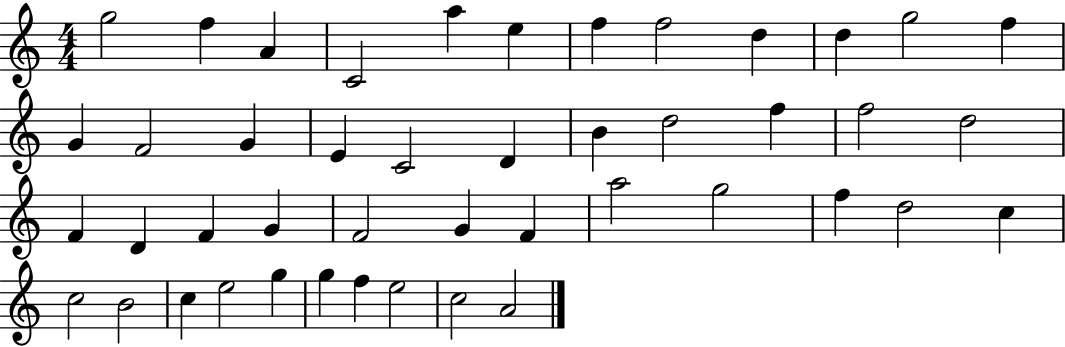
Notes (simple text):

G5/h F5/q A4/q C4/h A5/q E5/q F5/q F5/h D5/q D5/q G5/h F5/q G4/q F4/h G4/q E4/q C4/h D4/q B4/q D5/h F5/q F5/h D5/h F4/q D4/q F4/q G4/q F4/h G4/q F4/q A5/h G5/h F5/q D5/h C5/q C5/h B4/h C5/q E5/h G5/q G5/q F5/q E5/h C5/h A4/h